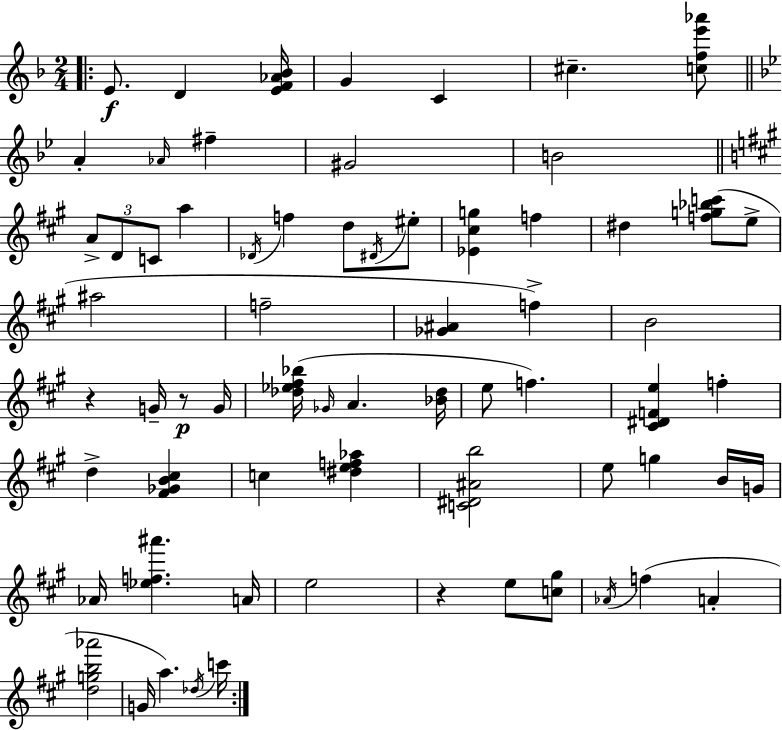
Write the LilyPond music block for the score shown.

{
  \clef treble
  \numericTimeSignature
  \time 2/4
  \key d \minor
  \repeat volta 2 { \bar ".|:" e'8.\f d'4 <e' f' aes' bes'>16 | g'4 c'4 | cis''4.-- <c'' f'' e''' aes'''>8 | \bar "||" \break \key g \minor a'4-. \grace { aes'16 } fis''4-- | gis'2 | b'2 | \bar "||" \break \key a \major \tuplet 3/2 { a'8-> d'8 c'8 } a''4 | \acciaccatura { des'16 } f''4 d''8 \acciaccatura { dis'16 } eis''8-. | <ees' cis'' g''>4 f''4 | dis''4 <f'' g'' bes'' c'''>8( e''8-> | \break ais''2 | f''2-- | <ges' ais'>4 f''4->) | b'2 | \break r4 g'16-- r8\p g'16 | <des'' ees'' fis'' bes''>16( \grace { ges'16 } a'4. <bes' des''>16 | e''8 f''4.) | <cis' dis' f' e''>4 f''4-. | \break d''4-> <fis' ges' b' cis''>4 | c''4 <dis'' e'' f'' aes''>4 | <c' dis' ais' b''>2 | e''8 g''4 b'16 g'16 | \break aes'16 <ees'' f'' ais'''>4. a'16 | e''2 | r4 e''8 <c'' gis''>8 | \acciaccatura { aes'16 } f''4( a'4-. | \break <d'' g'' b'' aes'''>2 | g'16 a''4.) \acciaccatura { des''16 } c'''16 | }
}